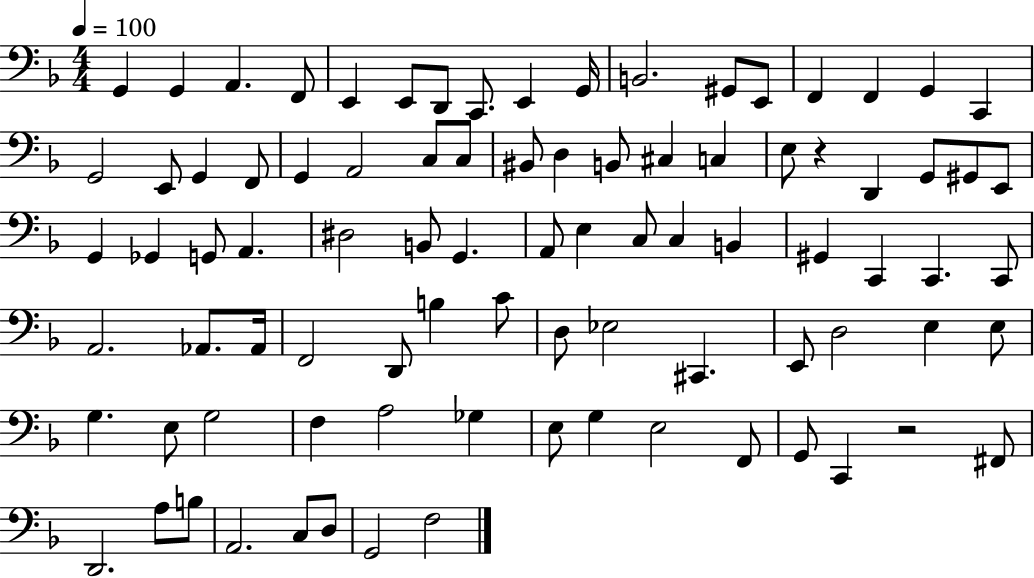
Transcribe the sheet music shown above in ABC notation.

X:1
T:
M:4/4
L:1/8
Q:1/4=100
K:F clef=bass
G,,2 G,,2 A,,3 F,, | E,,2 E,, D,, C,,3/2 E,,2 G,,/2 | =B,,6 ^G,, E,, | F,,2 F,,2 G,,2 C,,2 |
G,,4 E,, G,,2 F,, | G,,2 A,,4 C, C, | ^B,, D,2 =B,, ^C,2 =C,2 | E, z2 D,,2 G,, ^G,, E,, |
G,,2 _G,,2 =G,, A,,3 | ^D,4 =B,, G,,3 | A,, E,2 C, C,2 =B,,2 | ^G,,2 C,,2 C,,3 C,, |
A,,6 _A,,3/2 _A,,/2 | F,,4 D,, =B,2 C | D, _E,4 ^C,,3 | E,, D,4 E,2 E, |
G,3 E, G,4 | F,2 A,4 _G,2 | E, G,2 E,4 F,, | G,, C,,2 z4 ^F,, |
D,,6 A, =B, | A,,6 C, D, | G,,4 F,4 |]